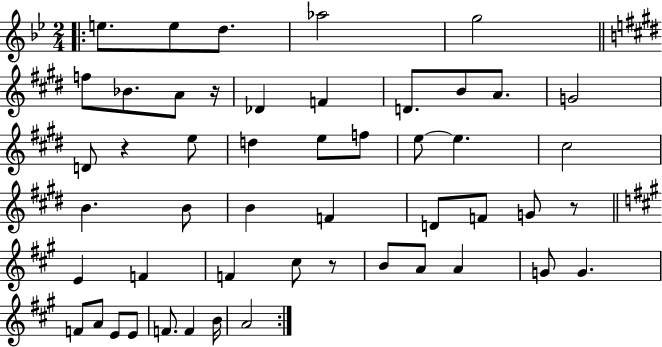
E5/e. E5/e D5/e. Ab5/h G5/h F5/e Bb4/e. A4/e R/s Db4/q F4/q D4/e. B4/e A4/e. G4/h D4/e R/q E5/e D5/q E5/e F5/e E5/e E5/q. C#5/h B4/q. B4/e B4/q F4/q D4/e F4/e G4/e R/e E4/q F4/q F4/q C#5/e R/e B4/e A4/e A4/q G4/e G4/q. F4/e A4/e E4/e E4/e F4/e. F4/q B4/s A4/h